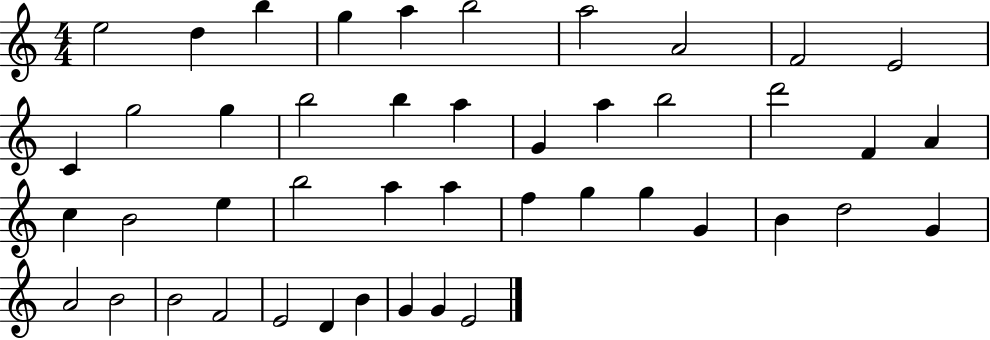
{
  \clef treble
  \numericTimeSignature
  \time 4/4
  \key c \major
  e''2 d''4 b''4 | g''4 a''4 b''2 | a''2 a'2 | f'2 e'2 | \break c'4 g''2 g''4 | b''2 b''4 a''4 | g'4 a''4 b''2 | d'''2 f'4 a'4 | \break c''4 b'2 e''4 | b''2 a''4 a''4 | f''4 g''4 g''4 g'4 | b'4 d''2 g'4 | \break a'2 b'2 | b'2 f'2 | e'2 d'4 b'4 | g'4 g'4 e'2 | \break \bar "|."
}